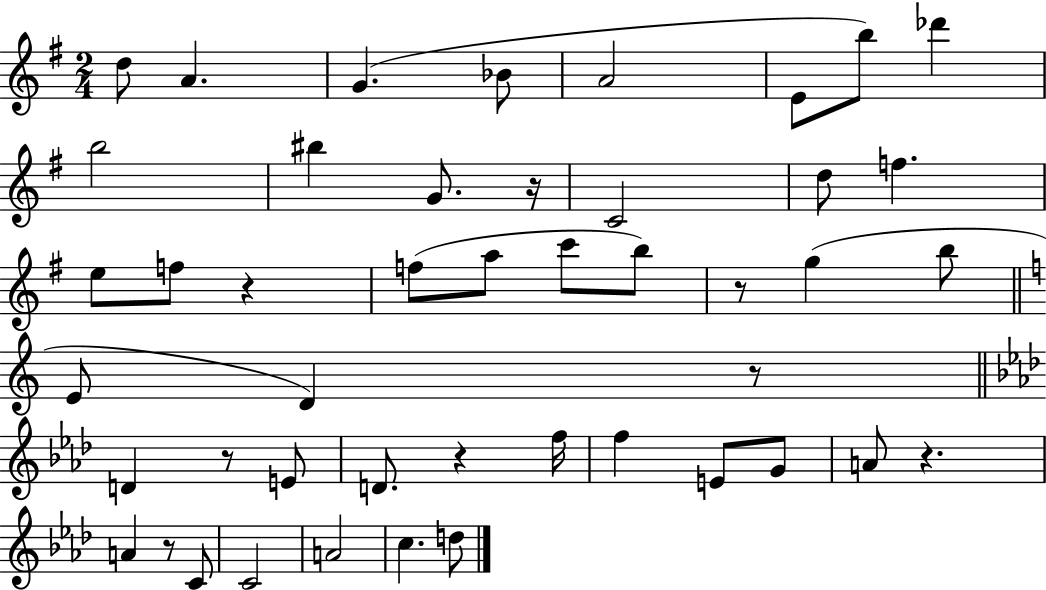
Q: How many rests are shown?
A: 8